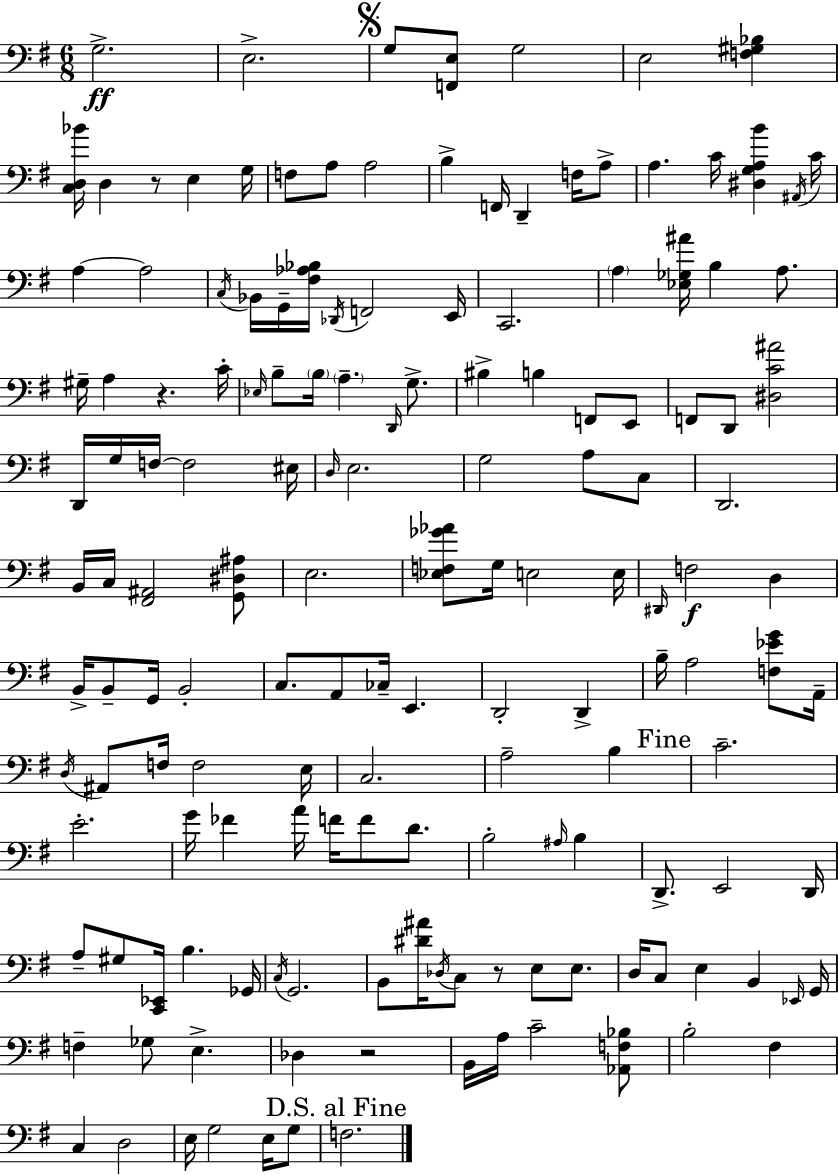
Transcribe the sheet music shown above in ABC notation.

X:1
T:
M:6/8
L:1/8
K:G clef=bass
!ff!!accent!G,6 | !accent!E,6 !segno!| G, [=F,,E,] G,4 | E,4 [=F,^G,_B,]2 |
[C,D,_B]/2 D,2 z E,2 G,/2 | =F, A, A,4 | !accent!B,2 =F,,/2 !tenuto!D,,2 =F,/2 !accent!A, | A,3 C/2 [^D,G,A,B]2 {/^A,,/2} C/2 |
A,2- A,4 | {/C,/2} _B,,/2 !tenuto!G,,/2 [F,_A,_B,]/2 {/_D,,/2} =F,,4 E,,/2 | C,,6 | A,2 [_E,_G,^A]/2 B,2 =A,3/2 |
!tenuto!^G,/2 A,2 z3 .C/2 | {_E,/2} !tenuto!B, B,/2 !tenuto!A,3 {D,,/2} !accent!G,3/2 | !accent!^B,2 =B,2 =F,, E,, | =F,, D,, [^D,C^A]4 |
D,,/2 G,/2 =F,/2- =F,4 ^E,/2 | {D,/2} E,6 | G,4 A, C, | D,,6 |
B,,/2 C,/2 [F,,^A,,]4 [G,,^D,^A,] | E,6 | [_E,=F,_G_A] =G,/2 =E,4 =E,/2 | {^D,,/2} !f!=F,4 =D,2 |
!accent!B,,/2 !tenuto!B,, G,,/2 .B,,4 | C,3/2 A,, !tenuto!_C,/2 E,,3 | .D,,4 !accent!D,,2 | !tenuto!B,/2 A,4 [=F,_EG] !tenuto!A,,/2 |
{/D,/2} ^A,, =F,/2 =F,4 E,/2 | C,6 | !tenuto!A,4 B,2 "^Fine"| !tenuto!C6 |
.E6 | G/2 _F2 A/2 =F/2 =F D3/2 | .B,4 {^A,/2} B,2 | !accent!D,,3/2 E,,4 D,,/2 |
!tenuto!A, ^G, [C,,_E,,]/2 B,3 _G,,/2 | {/C,/2} G,,6 | B,, [^D^A]/2 {/_D,/2} C, z E, E,3/2 | D,/2 C, E,2 B,,2 {_E,,/2} G,,/2 |
!tenuto!=F,2 _G, !accent!E,3 | _D,2 z4 | B,,/2 A,/2 !tenuto!C4 [_A,,=F,_B,] | .B,4 F,2 |
C,2 D,4 | E,/2 G,4 E,/2 G, | =F,6 "^D.S. al Fine"|]